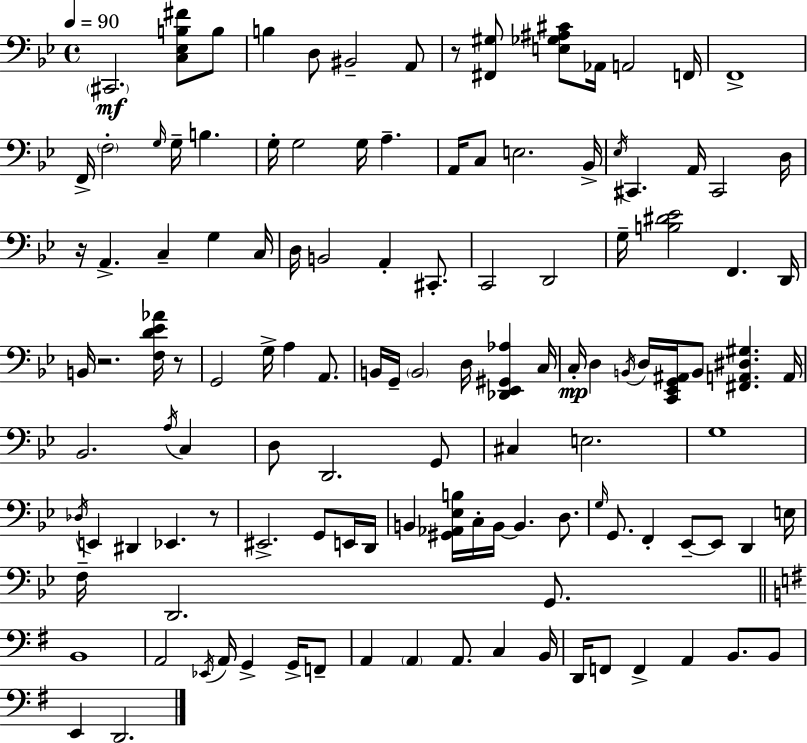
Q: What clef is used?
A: bass